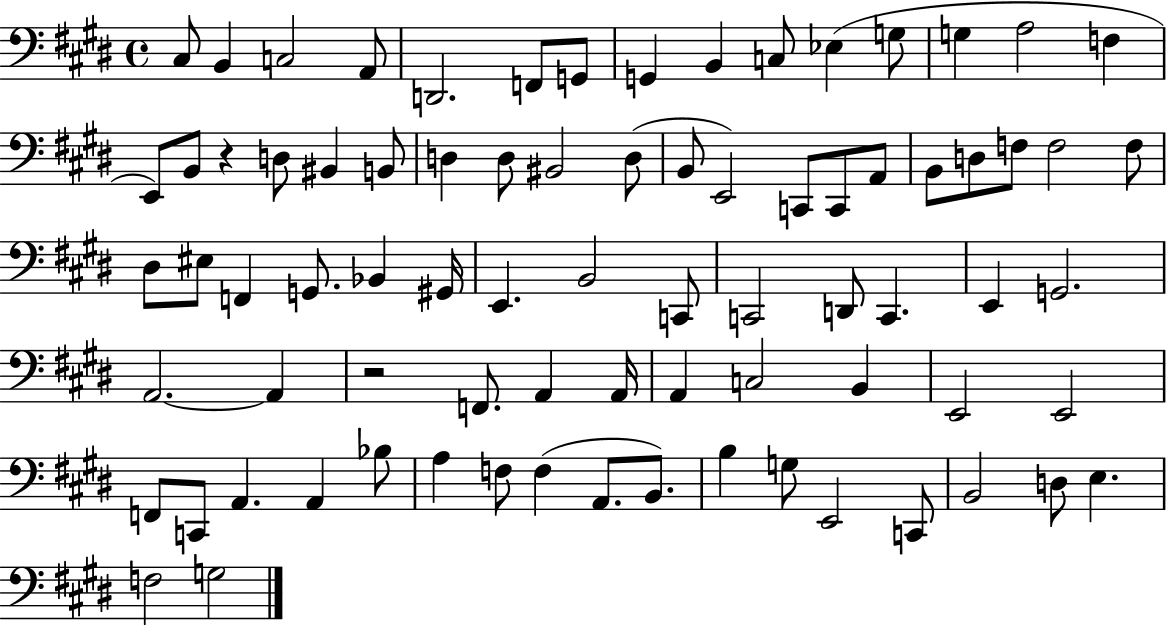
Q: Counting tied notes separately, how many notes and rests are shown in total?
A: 79